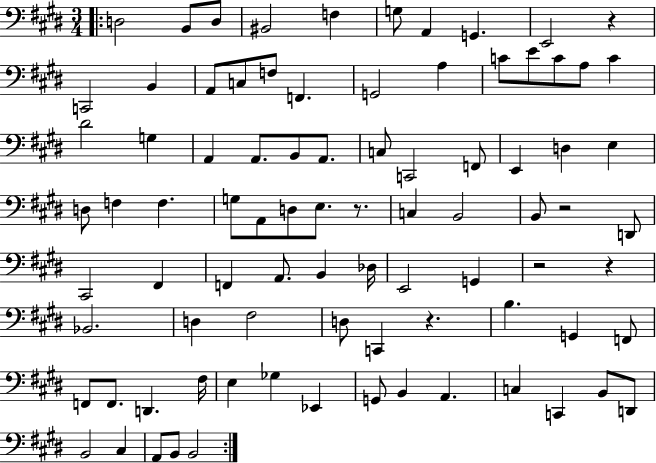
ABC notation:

X:1
T:
M:3/4
L:1/8
K:E clef=bass
|: =D,4 B,, =D, | ^B,,4 =F,2 | =G, A,,2 =G,,3 | E,,4 z2 |
=C,,4 B,,2 | A,, =C, =F, =F,,3 | =G,,4 A,2 | =C E =C A, =C2 |
D4 =G,2 | A,,2 A,,3/2 B,, A,,3/2 | =C, =C,,4 =F,, | E,,2 =D,2 E,2 |
=D, =F,2 =F,3 | =G, A,, =D, E,3/2 z3/2 | =C,2 B,,4 | B,, z4 =D,, |
C,,4 F,,2 | =F,,2 A,,3/2 B,,2 _D,/2 | E,,4 =G,,2 | z4 z2 |
_B,,6 | =D,2 F,4 | =D, =C,,2 z3 | B,3 =G,,2 =F,, |
=F,, =F,,3/2 =D,,3 ^F,/2 | E,2 _G,2 _E,,2 | =G,, B,,2 A,,3 | =C,2 =C,,2 B,, =D,, |
B,,4 C,2 | A,, B,, B,,4 :|